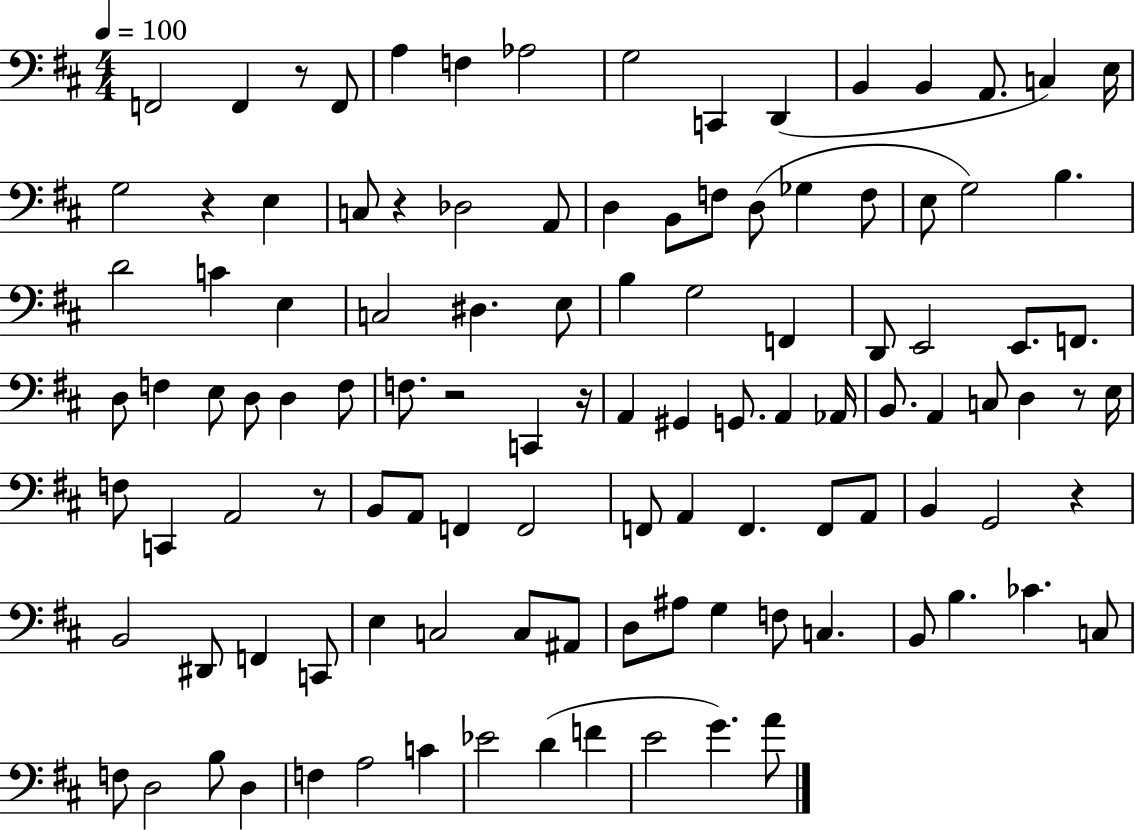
{
  \clef bass
  \numericTimeSignature
  \time 4/4
  \key d \major
  \tempo 4 = 100
  f,2 f,4 r8 f,8 | a4 f4 aes2 | g2 c,4 d,4( | b,4 b,4 a,8. c4) e16 | \break g2 r4 e4 | c8 r4 des2 a,8 | d4 b,8 f8 d8( ges4 f8 | e8 g2) b4. | \break d'2 c'4 e4 | c2 dis4. e8 | b4 g2 f,4 | d,8 e,2 e,8. f,8. | \break d8 f4 e8 d8 d4 f8 | f8. r2 c,4 r16 | a,4 gis,4 g,8. a,4 aes,16 | b,8. a,4 c8 d4 r8 e16 | \break f8 c,4 a,2 r8 | b,8 a,8 f,4 f,2 | f,8 a,4 f,4. f,8 a,8 | b,4 g,2 r4 | \break b,2 dis,8 f,4 c,8 | e4 c2 c8 ais,8 | d8 ais8 g4 f8 c4. | b,8 b4. ces'4. c8 | \break f8 d2 b8 d4 | f4 a2 c'4 | ees'2 d'4( f'4 | e'2 g'4.) a'8 | \break \bar "|."
}